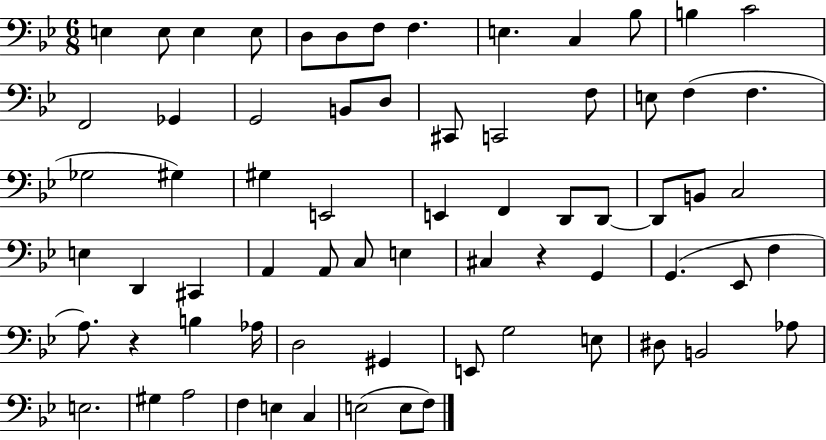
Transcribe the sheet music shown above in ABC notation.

X:1
T:
M:6/8
L:1/8
K:Bb clef=bass
=E,2 =E, =E,2 =E, | D, D, F, F,3 | =E,3 C,2 B, | =B,2 C4 |
F,,4 _G,,2 | G,,4 =B,, D, | ^C,, =C,,4 F, | =E, (F,2 F,3 |
_G,4 ^G,2) | ^G,2 =E,,4 | =E,,2 F,,2 D,, D,,- | D,, =B,, C,4 |
=E,2 D,,2 ^C,,2 | A,,2 A,, C, =E,2 | ^C,2 z2 G,,2 | (G,,3 E,, F,2 |
A,3/2) z2 =B,2 _A,/2 | D,4 ^G,,2 | =E,, G,4 =E, | ^D, =B,,4 _A, |
=E,6 | ^G,2 A,4 | F,2 =E,2 C,2 | (=E,4 =E, F,) |]